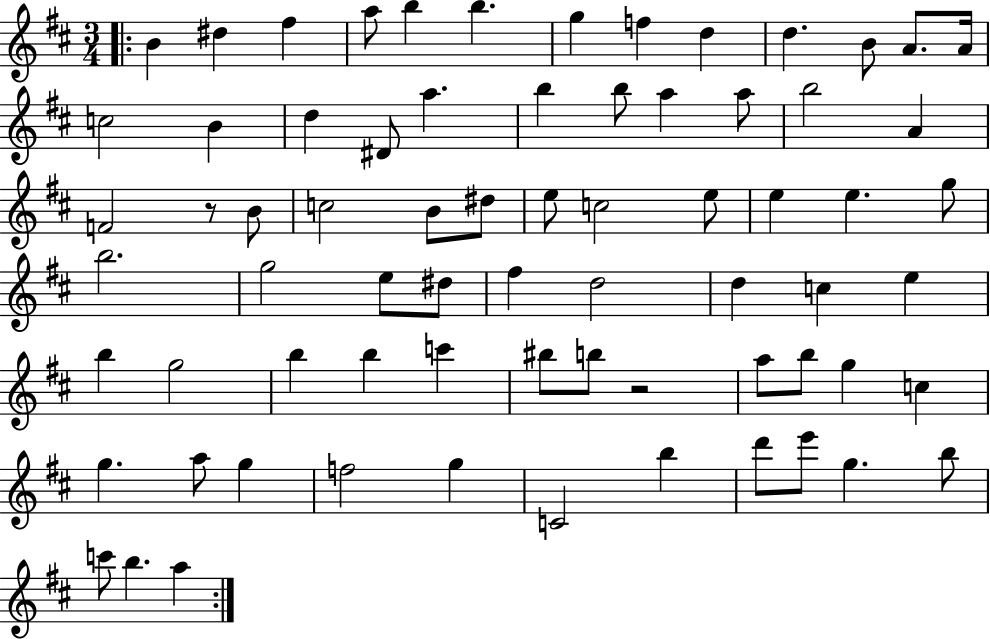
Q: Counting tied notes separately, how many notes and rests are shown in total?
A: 71